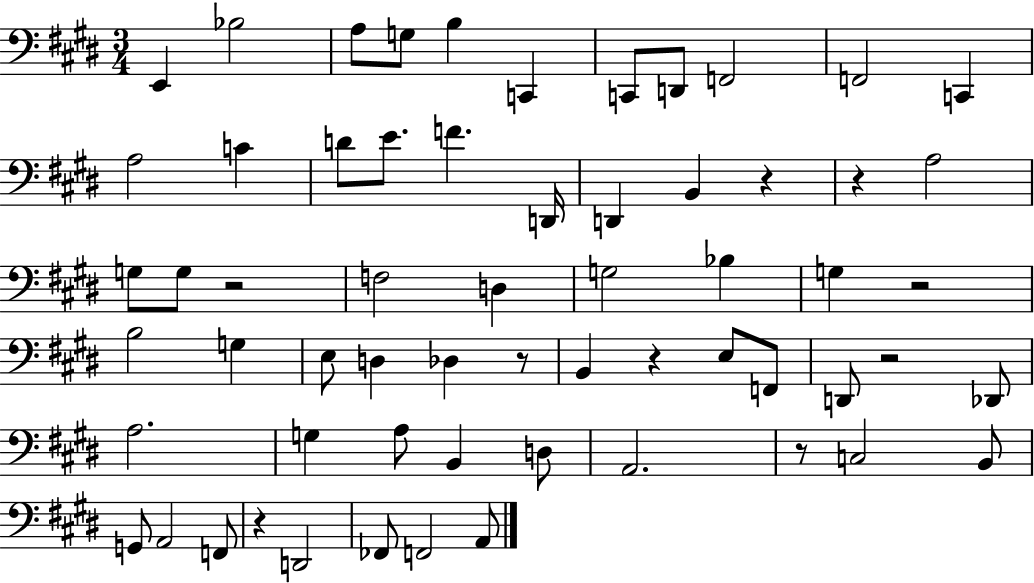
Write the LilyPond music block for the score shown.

{
  \clef bass
  \numericTimeSignature
  \time 3/4
  \key e \major
  e,4 bes2 | a8 g8 b4 c,4 | c,8 d,8 f,2 | f,2 c,4 | \break a2 c'4 | d'8 e'8. f'4. d,16 | d,4 b,4 r4 | r4 a2 | \break g8 g8 r2 | f2 d4 | g2 bes4 | g4 r2 | \break b2 g4 | e8 d4 des4 r8 | b,4 r4 e8 f,8 | d,8 r2 des,8 | \break a2. | g4 a8 b,4 d8 | a,2. | r8 c2 b,8 | \break g,8 a,2 f,8 | r4 d,2 | fes,8 f,2 a,8 | \bar "|."
}